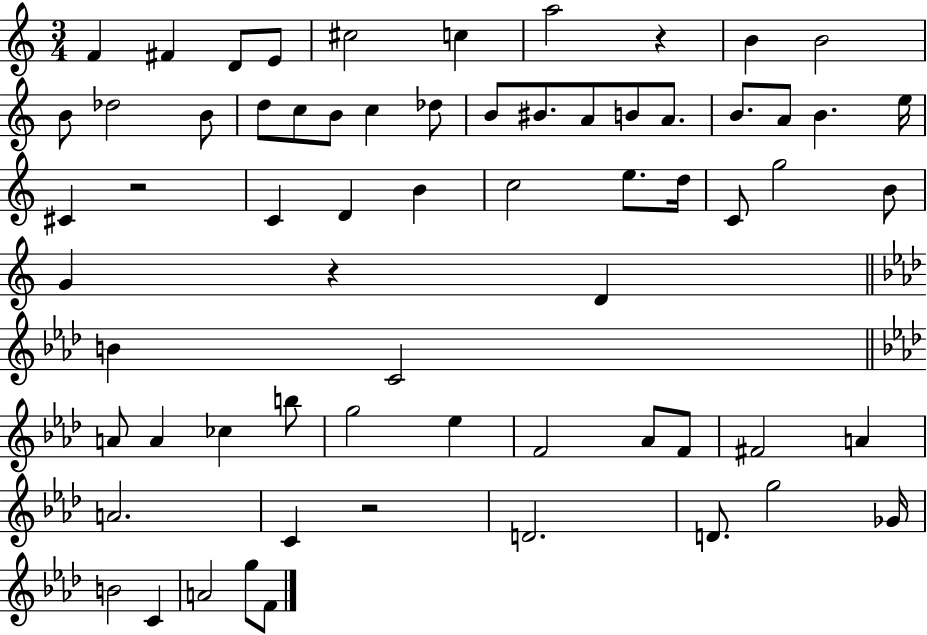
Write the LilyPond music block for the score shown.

{
  \clef treble
  \numericTimeSignature
  \time 3/4
  \key c \major
  f'4 fis'4 d'8 e'8 | cis''2 c''4 | a''2 r4 | b'4 b'2 | \break b'8 des''2 b'8 | d''8 c''8 b'8 c''4 des''8 | b'8 bis'8. a'8 b'8 a'8. | b'8. a'8 b'4. e''16 | \break cis'4 r2 | c'4 d'4 b'4 | c''2 e''8. d''16 | c'8 g''2 b'8 | \break g'4 r4 d'4 | \bar "||" \break \key aes \major b'4 c'2 | \bar "||" \break \key f \minor a'8 a'4 ces''4 b''8 | g''2 ees''4 | f'2 aes'8 f'8 | fis'2 a'4 | \break a'2. | c'4 r2 | d'2. | d'8. g''2 ges'16 | \break b'2 c'4 | a'2 g''8 f'8 | \bar "|."
}